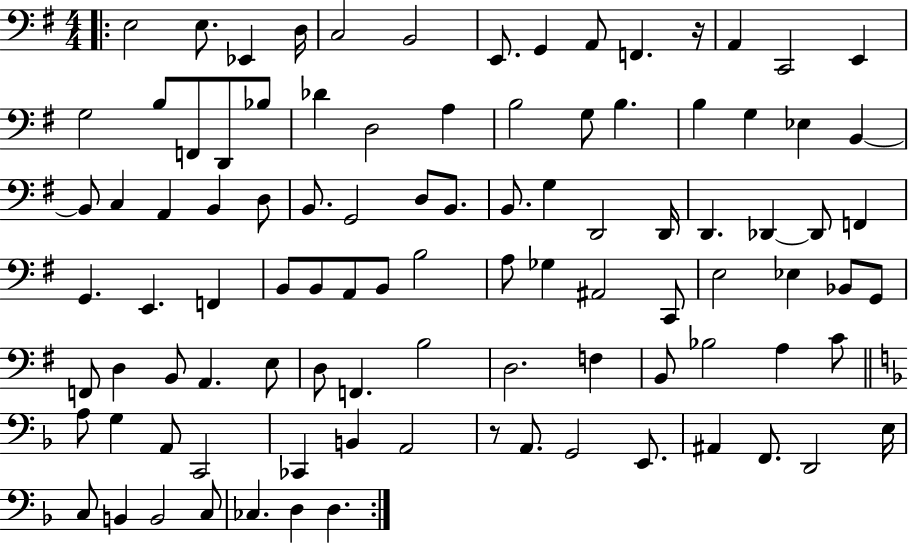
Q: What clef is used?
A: bass